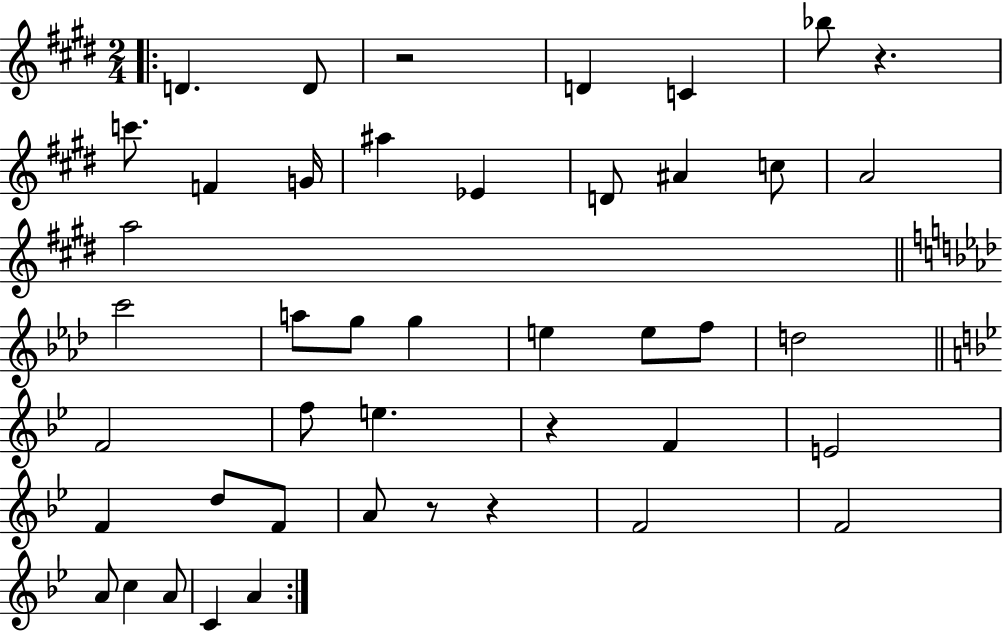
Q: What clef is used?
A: treble